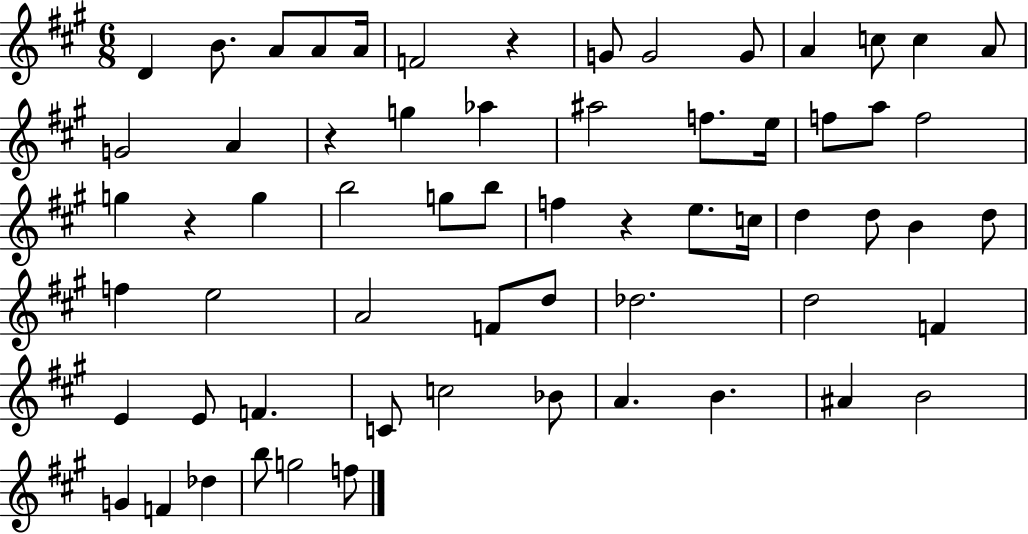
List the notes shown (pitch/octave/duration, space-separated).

D4/q B4/e. A4/e A4/e A4/s F4/h R/q G4/e G4/h G4/e A4/q C5/e C5/q A4/e G4/h A4/q R/q G5/q Ab5/q A#5/h F5/e. E5/s F5/e A5/e F5/h G5/q R/q G5/q B5/h G5/e B5/e F5/q R/q E5/e. C5/s D5/q D5/e B4/q D5/e F5/q E5/h A4/h F4/e D5/e Db5/h. D5/h F4/q E4/q E4/e F4/q. C4/e C5/h Bb4/e A4/q. B4/q. A#4/q B4/h G4/q F4/q Db5/q B5/e G5/h F5/e